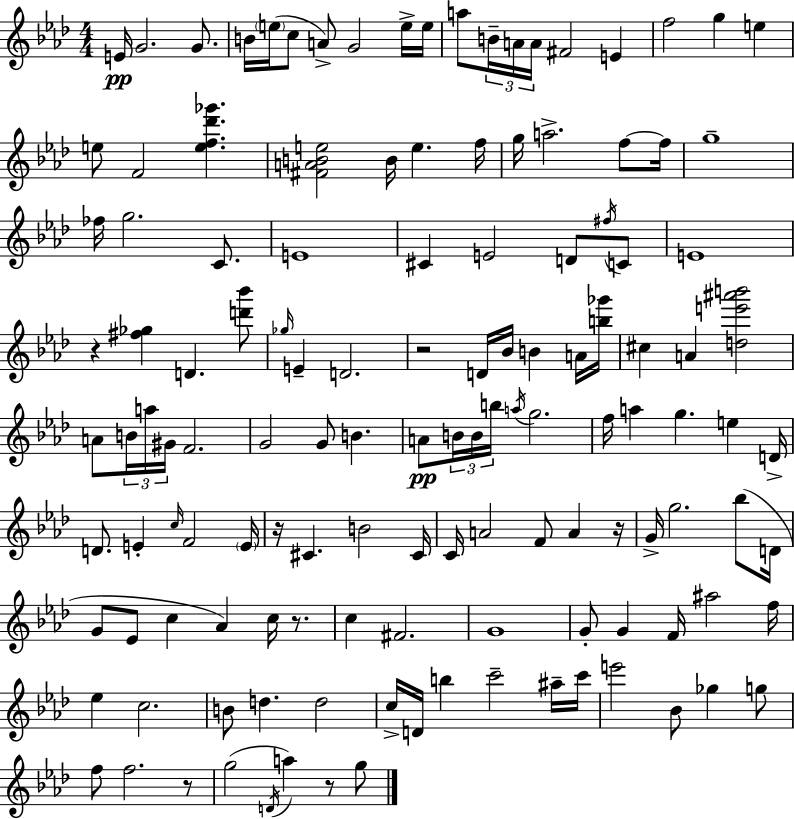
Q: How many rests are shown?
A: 7